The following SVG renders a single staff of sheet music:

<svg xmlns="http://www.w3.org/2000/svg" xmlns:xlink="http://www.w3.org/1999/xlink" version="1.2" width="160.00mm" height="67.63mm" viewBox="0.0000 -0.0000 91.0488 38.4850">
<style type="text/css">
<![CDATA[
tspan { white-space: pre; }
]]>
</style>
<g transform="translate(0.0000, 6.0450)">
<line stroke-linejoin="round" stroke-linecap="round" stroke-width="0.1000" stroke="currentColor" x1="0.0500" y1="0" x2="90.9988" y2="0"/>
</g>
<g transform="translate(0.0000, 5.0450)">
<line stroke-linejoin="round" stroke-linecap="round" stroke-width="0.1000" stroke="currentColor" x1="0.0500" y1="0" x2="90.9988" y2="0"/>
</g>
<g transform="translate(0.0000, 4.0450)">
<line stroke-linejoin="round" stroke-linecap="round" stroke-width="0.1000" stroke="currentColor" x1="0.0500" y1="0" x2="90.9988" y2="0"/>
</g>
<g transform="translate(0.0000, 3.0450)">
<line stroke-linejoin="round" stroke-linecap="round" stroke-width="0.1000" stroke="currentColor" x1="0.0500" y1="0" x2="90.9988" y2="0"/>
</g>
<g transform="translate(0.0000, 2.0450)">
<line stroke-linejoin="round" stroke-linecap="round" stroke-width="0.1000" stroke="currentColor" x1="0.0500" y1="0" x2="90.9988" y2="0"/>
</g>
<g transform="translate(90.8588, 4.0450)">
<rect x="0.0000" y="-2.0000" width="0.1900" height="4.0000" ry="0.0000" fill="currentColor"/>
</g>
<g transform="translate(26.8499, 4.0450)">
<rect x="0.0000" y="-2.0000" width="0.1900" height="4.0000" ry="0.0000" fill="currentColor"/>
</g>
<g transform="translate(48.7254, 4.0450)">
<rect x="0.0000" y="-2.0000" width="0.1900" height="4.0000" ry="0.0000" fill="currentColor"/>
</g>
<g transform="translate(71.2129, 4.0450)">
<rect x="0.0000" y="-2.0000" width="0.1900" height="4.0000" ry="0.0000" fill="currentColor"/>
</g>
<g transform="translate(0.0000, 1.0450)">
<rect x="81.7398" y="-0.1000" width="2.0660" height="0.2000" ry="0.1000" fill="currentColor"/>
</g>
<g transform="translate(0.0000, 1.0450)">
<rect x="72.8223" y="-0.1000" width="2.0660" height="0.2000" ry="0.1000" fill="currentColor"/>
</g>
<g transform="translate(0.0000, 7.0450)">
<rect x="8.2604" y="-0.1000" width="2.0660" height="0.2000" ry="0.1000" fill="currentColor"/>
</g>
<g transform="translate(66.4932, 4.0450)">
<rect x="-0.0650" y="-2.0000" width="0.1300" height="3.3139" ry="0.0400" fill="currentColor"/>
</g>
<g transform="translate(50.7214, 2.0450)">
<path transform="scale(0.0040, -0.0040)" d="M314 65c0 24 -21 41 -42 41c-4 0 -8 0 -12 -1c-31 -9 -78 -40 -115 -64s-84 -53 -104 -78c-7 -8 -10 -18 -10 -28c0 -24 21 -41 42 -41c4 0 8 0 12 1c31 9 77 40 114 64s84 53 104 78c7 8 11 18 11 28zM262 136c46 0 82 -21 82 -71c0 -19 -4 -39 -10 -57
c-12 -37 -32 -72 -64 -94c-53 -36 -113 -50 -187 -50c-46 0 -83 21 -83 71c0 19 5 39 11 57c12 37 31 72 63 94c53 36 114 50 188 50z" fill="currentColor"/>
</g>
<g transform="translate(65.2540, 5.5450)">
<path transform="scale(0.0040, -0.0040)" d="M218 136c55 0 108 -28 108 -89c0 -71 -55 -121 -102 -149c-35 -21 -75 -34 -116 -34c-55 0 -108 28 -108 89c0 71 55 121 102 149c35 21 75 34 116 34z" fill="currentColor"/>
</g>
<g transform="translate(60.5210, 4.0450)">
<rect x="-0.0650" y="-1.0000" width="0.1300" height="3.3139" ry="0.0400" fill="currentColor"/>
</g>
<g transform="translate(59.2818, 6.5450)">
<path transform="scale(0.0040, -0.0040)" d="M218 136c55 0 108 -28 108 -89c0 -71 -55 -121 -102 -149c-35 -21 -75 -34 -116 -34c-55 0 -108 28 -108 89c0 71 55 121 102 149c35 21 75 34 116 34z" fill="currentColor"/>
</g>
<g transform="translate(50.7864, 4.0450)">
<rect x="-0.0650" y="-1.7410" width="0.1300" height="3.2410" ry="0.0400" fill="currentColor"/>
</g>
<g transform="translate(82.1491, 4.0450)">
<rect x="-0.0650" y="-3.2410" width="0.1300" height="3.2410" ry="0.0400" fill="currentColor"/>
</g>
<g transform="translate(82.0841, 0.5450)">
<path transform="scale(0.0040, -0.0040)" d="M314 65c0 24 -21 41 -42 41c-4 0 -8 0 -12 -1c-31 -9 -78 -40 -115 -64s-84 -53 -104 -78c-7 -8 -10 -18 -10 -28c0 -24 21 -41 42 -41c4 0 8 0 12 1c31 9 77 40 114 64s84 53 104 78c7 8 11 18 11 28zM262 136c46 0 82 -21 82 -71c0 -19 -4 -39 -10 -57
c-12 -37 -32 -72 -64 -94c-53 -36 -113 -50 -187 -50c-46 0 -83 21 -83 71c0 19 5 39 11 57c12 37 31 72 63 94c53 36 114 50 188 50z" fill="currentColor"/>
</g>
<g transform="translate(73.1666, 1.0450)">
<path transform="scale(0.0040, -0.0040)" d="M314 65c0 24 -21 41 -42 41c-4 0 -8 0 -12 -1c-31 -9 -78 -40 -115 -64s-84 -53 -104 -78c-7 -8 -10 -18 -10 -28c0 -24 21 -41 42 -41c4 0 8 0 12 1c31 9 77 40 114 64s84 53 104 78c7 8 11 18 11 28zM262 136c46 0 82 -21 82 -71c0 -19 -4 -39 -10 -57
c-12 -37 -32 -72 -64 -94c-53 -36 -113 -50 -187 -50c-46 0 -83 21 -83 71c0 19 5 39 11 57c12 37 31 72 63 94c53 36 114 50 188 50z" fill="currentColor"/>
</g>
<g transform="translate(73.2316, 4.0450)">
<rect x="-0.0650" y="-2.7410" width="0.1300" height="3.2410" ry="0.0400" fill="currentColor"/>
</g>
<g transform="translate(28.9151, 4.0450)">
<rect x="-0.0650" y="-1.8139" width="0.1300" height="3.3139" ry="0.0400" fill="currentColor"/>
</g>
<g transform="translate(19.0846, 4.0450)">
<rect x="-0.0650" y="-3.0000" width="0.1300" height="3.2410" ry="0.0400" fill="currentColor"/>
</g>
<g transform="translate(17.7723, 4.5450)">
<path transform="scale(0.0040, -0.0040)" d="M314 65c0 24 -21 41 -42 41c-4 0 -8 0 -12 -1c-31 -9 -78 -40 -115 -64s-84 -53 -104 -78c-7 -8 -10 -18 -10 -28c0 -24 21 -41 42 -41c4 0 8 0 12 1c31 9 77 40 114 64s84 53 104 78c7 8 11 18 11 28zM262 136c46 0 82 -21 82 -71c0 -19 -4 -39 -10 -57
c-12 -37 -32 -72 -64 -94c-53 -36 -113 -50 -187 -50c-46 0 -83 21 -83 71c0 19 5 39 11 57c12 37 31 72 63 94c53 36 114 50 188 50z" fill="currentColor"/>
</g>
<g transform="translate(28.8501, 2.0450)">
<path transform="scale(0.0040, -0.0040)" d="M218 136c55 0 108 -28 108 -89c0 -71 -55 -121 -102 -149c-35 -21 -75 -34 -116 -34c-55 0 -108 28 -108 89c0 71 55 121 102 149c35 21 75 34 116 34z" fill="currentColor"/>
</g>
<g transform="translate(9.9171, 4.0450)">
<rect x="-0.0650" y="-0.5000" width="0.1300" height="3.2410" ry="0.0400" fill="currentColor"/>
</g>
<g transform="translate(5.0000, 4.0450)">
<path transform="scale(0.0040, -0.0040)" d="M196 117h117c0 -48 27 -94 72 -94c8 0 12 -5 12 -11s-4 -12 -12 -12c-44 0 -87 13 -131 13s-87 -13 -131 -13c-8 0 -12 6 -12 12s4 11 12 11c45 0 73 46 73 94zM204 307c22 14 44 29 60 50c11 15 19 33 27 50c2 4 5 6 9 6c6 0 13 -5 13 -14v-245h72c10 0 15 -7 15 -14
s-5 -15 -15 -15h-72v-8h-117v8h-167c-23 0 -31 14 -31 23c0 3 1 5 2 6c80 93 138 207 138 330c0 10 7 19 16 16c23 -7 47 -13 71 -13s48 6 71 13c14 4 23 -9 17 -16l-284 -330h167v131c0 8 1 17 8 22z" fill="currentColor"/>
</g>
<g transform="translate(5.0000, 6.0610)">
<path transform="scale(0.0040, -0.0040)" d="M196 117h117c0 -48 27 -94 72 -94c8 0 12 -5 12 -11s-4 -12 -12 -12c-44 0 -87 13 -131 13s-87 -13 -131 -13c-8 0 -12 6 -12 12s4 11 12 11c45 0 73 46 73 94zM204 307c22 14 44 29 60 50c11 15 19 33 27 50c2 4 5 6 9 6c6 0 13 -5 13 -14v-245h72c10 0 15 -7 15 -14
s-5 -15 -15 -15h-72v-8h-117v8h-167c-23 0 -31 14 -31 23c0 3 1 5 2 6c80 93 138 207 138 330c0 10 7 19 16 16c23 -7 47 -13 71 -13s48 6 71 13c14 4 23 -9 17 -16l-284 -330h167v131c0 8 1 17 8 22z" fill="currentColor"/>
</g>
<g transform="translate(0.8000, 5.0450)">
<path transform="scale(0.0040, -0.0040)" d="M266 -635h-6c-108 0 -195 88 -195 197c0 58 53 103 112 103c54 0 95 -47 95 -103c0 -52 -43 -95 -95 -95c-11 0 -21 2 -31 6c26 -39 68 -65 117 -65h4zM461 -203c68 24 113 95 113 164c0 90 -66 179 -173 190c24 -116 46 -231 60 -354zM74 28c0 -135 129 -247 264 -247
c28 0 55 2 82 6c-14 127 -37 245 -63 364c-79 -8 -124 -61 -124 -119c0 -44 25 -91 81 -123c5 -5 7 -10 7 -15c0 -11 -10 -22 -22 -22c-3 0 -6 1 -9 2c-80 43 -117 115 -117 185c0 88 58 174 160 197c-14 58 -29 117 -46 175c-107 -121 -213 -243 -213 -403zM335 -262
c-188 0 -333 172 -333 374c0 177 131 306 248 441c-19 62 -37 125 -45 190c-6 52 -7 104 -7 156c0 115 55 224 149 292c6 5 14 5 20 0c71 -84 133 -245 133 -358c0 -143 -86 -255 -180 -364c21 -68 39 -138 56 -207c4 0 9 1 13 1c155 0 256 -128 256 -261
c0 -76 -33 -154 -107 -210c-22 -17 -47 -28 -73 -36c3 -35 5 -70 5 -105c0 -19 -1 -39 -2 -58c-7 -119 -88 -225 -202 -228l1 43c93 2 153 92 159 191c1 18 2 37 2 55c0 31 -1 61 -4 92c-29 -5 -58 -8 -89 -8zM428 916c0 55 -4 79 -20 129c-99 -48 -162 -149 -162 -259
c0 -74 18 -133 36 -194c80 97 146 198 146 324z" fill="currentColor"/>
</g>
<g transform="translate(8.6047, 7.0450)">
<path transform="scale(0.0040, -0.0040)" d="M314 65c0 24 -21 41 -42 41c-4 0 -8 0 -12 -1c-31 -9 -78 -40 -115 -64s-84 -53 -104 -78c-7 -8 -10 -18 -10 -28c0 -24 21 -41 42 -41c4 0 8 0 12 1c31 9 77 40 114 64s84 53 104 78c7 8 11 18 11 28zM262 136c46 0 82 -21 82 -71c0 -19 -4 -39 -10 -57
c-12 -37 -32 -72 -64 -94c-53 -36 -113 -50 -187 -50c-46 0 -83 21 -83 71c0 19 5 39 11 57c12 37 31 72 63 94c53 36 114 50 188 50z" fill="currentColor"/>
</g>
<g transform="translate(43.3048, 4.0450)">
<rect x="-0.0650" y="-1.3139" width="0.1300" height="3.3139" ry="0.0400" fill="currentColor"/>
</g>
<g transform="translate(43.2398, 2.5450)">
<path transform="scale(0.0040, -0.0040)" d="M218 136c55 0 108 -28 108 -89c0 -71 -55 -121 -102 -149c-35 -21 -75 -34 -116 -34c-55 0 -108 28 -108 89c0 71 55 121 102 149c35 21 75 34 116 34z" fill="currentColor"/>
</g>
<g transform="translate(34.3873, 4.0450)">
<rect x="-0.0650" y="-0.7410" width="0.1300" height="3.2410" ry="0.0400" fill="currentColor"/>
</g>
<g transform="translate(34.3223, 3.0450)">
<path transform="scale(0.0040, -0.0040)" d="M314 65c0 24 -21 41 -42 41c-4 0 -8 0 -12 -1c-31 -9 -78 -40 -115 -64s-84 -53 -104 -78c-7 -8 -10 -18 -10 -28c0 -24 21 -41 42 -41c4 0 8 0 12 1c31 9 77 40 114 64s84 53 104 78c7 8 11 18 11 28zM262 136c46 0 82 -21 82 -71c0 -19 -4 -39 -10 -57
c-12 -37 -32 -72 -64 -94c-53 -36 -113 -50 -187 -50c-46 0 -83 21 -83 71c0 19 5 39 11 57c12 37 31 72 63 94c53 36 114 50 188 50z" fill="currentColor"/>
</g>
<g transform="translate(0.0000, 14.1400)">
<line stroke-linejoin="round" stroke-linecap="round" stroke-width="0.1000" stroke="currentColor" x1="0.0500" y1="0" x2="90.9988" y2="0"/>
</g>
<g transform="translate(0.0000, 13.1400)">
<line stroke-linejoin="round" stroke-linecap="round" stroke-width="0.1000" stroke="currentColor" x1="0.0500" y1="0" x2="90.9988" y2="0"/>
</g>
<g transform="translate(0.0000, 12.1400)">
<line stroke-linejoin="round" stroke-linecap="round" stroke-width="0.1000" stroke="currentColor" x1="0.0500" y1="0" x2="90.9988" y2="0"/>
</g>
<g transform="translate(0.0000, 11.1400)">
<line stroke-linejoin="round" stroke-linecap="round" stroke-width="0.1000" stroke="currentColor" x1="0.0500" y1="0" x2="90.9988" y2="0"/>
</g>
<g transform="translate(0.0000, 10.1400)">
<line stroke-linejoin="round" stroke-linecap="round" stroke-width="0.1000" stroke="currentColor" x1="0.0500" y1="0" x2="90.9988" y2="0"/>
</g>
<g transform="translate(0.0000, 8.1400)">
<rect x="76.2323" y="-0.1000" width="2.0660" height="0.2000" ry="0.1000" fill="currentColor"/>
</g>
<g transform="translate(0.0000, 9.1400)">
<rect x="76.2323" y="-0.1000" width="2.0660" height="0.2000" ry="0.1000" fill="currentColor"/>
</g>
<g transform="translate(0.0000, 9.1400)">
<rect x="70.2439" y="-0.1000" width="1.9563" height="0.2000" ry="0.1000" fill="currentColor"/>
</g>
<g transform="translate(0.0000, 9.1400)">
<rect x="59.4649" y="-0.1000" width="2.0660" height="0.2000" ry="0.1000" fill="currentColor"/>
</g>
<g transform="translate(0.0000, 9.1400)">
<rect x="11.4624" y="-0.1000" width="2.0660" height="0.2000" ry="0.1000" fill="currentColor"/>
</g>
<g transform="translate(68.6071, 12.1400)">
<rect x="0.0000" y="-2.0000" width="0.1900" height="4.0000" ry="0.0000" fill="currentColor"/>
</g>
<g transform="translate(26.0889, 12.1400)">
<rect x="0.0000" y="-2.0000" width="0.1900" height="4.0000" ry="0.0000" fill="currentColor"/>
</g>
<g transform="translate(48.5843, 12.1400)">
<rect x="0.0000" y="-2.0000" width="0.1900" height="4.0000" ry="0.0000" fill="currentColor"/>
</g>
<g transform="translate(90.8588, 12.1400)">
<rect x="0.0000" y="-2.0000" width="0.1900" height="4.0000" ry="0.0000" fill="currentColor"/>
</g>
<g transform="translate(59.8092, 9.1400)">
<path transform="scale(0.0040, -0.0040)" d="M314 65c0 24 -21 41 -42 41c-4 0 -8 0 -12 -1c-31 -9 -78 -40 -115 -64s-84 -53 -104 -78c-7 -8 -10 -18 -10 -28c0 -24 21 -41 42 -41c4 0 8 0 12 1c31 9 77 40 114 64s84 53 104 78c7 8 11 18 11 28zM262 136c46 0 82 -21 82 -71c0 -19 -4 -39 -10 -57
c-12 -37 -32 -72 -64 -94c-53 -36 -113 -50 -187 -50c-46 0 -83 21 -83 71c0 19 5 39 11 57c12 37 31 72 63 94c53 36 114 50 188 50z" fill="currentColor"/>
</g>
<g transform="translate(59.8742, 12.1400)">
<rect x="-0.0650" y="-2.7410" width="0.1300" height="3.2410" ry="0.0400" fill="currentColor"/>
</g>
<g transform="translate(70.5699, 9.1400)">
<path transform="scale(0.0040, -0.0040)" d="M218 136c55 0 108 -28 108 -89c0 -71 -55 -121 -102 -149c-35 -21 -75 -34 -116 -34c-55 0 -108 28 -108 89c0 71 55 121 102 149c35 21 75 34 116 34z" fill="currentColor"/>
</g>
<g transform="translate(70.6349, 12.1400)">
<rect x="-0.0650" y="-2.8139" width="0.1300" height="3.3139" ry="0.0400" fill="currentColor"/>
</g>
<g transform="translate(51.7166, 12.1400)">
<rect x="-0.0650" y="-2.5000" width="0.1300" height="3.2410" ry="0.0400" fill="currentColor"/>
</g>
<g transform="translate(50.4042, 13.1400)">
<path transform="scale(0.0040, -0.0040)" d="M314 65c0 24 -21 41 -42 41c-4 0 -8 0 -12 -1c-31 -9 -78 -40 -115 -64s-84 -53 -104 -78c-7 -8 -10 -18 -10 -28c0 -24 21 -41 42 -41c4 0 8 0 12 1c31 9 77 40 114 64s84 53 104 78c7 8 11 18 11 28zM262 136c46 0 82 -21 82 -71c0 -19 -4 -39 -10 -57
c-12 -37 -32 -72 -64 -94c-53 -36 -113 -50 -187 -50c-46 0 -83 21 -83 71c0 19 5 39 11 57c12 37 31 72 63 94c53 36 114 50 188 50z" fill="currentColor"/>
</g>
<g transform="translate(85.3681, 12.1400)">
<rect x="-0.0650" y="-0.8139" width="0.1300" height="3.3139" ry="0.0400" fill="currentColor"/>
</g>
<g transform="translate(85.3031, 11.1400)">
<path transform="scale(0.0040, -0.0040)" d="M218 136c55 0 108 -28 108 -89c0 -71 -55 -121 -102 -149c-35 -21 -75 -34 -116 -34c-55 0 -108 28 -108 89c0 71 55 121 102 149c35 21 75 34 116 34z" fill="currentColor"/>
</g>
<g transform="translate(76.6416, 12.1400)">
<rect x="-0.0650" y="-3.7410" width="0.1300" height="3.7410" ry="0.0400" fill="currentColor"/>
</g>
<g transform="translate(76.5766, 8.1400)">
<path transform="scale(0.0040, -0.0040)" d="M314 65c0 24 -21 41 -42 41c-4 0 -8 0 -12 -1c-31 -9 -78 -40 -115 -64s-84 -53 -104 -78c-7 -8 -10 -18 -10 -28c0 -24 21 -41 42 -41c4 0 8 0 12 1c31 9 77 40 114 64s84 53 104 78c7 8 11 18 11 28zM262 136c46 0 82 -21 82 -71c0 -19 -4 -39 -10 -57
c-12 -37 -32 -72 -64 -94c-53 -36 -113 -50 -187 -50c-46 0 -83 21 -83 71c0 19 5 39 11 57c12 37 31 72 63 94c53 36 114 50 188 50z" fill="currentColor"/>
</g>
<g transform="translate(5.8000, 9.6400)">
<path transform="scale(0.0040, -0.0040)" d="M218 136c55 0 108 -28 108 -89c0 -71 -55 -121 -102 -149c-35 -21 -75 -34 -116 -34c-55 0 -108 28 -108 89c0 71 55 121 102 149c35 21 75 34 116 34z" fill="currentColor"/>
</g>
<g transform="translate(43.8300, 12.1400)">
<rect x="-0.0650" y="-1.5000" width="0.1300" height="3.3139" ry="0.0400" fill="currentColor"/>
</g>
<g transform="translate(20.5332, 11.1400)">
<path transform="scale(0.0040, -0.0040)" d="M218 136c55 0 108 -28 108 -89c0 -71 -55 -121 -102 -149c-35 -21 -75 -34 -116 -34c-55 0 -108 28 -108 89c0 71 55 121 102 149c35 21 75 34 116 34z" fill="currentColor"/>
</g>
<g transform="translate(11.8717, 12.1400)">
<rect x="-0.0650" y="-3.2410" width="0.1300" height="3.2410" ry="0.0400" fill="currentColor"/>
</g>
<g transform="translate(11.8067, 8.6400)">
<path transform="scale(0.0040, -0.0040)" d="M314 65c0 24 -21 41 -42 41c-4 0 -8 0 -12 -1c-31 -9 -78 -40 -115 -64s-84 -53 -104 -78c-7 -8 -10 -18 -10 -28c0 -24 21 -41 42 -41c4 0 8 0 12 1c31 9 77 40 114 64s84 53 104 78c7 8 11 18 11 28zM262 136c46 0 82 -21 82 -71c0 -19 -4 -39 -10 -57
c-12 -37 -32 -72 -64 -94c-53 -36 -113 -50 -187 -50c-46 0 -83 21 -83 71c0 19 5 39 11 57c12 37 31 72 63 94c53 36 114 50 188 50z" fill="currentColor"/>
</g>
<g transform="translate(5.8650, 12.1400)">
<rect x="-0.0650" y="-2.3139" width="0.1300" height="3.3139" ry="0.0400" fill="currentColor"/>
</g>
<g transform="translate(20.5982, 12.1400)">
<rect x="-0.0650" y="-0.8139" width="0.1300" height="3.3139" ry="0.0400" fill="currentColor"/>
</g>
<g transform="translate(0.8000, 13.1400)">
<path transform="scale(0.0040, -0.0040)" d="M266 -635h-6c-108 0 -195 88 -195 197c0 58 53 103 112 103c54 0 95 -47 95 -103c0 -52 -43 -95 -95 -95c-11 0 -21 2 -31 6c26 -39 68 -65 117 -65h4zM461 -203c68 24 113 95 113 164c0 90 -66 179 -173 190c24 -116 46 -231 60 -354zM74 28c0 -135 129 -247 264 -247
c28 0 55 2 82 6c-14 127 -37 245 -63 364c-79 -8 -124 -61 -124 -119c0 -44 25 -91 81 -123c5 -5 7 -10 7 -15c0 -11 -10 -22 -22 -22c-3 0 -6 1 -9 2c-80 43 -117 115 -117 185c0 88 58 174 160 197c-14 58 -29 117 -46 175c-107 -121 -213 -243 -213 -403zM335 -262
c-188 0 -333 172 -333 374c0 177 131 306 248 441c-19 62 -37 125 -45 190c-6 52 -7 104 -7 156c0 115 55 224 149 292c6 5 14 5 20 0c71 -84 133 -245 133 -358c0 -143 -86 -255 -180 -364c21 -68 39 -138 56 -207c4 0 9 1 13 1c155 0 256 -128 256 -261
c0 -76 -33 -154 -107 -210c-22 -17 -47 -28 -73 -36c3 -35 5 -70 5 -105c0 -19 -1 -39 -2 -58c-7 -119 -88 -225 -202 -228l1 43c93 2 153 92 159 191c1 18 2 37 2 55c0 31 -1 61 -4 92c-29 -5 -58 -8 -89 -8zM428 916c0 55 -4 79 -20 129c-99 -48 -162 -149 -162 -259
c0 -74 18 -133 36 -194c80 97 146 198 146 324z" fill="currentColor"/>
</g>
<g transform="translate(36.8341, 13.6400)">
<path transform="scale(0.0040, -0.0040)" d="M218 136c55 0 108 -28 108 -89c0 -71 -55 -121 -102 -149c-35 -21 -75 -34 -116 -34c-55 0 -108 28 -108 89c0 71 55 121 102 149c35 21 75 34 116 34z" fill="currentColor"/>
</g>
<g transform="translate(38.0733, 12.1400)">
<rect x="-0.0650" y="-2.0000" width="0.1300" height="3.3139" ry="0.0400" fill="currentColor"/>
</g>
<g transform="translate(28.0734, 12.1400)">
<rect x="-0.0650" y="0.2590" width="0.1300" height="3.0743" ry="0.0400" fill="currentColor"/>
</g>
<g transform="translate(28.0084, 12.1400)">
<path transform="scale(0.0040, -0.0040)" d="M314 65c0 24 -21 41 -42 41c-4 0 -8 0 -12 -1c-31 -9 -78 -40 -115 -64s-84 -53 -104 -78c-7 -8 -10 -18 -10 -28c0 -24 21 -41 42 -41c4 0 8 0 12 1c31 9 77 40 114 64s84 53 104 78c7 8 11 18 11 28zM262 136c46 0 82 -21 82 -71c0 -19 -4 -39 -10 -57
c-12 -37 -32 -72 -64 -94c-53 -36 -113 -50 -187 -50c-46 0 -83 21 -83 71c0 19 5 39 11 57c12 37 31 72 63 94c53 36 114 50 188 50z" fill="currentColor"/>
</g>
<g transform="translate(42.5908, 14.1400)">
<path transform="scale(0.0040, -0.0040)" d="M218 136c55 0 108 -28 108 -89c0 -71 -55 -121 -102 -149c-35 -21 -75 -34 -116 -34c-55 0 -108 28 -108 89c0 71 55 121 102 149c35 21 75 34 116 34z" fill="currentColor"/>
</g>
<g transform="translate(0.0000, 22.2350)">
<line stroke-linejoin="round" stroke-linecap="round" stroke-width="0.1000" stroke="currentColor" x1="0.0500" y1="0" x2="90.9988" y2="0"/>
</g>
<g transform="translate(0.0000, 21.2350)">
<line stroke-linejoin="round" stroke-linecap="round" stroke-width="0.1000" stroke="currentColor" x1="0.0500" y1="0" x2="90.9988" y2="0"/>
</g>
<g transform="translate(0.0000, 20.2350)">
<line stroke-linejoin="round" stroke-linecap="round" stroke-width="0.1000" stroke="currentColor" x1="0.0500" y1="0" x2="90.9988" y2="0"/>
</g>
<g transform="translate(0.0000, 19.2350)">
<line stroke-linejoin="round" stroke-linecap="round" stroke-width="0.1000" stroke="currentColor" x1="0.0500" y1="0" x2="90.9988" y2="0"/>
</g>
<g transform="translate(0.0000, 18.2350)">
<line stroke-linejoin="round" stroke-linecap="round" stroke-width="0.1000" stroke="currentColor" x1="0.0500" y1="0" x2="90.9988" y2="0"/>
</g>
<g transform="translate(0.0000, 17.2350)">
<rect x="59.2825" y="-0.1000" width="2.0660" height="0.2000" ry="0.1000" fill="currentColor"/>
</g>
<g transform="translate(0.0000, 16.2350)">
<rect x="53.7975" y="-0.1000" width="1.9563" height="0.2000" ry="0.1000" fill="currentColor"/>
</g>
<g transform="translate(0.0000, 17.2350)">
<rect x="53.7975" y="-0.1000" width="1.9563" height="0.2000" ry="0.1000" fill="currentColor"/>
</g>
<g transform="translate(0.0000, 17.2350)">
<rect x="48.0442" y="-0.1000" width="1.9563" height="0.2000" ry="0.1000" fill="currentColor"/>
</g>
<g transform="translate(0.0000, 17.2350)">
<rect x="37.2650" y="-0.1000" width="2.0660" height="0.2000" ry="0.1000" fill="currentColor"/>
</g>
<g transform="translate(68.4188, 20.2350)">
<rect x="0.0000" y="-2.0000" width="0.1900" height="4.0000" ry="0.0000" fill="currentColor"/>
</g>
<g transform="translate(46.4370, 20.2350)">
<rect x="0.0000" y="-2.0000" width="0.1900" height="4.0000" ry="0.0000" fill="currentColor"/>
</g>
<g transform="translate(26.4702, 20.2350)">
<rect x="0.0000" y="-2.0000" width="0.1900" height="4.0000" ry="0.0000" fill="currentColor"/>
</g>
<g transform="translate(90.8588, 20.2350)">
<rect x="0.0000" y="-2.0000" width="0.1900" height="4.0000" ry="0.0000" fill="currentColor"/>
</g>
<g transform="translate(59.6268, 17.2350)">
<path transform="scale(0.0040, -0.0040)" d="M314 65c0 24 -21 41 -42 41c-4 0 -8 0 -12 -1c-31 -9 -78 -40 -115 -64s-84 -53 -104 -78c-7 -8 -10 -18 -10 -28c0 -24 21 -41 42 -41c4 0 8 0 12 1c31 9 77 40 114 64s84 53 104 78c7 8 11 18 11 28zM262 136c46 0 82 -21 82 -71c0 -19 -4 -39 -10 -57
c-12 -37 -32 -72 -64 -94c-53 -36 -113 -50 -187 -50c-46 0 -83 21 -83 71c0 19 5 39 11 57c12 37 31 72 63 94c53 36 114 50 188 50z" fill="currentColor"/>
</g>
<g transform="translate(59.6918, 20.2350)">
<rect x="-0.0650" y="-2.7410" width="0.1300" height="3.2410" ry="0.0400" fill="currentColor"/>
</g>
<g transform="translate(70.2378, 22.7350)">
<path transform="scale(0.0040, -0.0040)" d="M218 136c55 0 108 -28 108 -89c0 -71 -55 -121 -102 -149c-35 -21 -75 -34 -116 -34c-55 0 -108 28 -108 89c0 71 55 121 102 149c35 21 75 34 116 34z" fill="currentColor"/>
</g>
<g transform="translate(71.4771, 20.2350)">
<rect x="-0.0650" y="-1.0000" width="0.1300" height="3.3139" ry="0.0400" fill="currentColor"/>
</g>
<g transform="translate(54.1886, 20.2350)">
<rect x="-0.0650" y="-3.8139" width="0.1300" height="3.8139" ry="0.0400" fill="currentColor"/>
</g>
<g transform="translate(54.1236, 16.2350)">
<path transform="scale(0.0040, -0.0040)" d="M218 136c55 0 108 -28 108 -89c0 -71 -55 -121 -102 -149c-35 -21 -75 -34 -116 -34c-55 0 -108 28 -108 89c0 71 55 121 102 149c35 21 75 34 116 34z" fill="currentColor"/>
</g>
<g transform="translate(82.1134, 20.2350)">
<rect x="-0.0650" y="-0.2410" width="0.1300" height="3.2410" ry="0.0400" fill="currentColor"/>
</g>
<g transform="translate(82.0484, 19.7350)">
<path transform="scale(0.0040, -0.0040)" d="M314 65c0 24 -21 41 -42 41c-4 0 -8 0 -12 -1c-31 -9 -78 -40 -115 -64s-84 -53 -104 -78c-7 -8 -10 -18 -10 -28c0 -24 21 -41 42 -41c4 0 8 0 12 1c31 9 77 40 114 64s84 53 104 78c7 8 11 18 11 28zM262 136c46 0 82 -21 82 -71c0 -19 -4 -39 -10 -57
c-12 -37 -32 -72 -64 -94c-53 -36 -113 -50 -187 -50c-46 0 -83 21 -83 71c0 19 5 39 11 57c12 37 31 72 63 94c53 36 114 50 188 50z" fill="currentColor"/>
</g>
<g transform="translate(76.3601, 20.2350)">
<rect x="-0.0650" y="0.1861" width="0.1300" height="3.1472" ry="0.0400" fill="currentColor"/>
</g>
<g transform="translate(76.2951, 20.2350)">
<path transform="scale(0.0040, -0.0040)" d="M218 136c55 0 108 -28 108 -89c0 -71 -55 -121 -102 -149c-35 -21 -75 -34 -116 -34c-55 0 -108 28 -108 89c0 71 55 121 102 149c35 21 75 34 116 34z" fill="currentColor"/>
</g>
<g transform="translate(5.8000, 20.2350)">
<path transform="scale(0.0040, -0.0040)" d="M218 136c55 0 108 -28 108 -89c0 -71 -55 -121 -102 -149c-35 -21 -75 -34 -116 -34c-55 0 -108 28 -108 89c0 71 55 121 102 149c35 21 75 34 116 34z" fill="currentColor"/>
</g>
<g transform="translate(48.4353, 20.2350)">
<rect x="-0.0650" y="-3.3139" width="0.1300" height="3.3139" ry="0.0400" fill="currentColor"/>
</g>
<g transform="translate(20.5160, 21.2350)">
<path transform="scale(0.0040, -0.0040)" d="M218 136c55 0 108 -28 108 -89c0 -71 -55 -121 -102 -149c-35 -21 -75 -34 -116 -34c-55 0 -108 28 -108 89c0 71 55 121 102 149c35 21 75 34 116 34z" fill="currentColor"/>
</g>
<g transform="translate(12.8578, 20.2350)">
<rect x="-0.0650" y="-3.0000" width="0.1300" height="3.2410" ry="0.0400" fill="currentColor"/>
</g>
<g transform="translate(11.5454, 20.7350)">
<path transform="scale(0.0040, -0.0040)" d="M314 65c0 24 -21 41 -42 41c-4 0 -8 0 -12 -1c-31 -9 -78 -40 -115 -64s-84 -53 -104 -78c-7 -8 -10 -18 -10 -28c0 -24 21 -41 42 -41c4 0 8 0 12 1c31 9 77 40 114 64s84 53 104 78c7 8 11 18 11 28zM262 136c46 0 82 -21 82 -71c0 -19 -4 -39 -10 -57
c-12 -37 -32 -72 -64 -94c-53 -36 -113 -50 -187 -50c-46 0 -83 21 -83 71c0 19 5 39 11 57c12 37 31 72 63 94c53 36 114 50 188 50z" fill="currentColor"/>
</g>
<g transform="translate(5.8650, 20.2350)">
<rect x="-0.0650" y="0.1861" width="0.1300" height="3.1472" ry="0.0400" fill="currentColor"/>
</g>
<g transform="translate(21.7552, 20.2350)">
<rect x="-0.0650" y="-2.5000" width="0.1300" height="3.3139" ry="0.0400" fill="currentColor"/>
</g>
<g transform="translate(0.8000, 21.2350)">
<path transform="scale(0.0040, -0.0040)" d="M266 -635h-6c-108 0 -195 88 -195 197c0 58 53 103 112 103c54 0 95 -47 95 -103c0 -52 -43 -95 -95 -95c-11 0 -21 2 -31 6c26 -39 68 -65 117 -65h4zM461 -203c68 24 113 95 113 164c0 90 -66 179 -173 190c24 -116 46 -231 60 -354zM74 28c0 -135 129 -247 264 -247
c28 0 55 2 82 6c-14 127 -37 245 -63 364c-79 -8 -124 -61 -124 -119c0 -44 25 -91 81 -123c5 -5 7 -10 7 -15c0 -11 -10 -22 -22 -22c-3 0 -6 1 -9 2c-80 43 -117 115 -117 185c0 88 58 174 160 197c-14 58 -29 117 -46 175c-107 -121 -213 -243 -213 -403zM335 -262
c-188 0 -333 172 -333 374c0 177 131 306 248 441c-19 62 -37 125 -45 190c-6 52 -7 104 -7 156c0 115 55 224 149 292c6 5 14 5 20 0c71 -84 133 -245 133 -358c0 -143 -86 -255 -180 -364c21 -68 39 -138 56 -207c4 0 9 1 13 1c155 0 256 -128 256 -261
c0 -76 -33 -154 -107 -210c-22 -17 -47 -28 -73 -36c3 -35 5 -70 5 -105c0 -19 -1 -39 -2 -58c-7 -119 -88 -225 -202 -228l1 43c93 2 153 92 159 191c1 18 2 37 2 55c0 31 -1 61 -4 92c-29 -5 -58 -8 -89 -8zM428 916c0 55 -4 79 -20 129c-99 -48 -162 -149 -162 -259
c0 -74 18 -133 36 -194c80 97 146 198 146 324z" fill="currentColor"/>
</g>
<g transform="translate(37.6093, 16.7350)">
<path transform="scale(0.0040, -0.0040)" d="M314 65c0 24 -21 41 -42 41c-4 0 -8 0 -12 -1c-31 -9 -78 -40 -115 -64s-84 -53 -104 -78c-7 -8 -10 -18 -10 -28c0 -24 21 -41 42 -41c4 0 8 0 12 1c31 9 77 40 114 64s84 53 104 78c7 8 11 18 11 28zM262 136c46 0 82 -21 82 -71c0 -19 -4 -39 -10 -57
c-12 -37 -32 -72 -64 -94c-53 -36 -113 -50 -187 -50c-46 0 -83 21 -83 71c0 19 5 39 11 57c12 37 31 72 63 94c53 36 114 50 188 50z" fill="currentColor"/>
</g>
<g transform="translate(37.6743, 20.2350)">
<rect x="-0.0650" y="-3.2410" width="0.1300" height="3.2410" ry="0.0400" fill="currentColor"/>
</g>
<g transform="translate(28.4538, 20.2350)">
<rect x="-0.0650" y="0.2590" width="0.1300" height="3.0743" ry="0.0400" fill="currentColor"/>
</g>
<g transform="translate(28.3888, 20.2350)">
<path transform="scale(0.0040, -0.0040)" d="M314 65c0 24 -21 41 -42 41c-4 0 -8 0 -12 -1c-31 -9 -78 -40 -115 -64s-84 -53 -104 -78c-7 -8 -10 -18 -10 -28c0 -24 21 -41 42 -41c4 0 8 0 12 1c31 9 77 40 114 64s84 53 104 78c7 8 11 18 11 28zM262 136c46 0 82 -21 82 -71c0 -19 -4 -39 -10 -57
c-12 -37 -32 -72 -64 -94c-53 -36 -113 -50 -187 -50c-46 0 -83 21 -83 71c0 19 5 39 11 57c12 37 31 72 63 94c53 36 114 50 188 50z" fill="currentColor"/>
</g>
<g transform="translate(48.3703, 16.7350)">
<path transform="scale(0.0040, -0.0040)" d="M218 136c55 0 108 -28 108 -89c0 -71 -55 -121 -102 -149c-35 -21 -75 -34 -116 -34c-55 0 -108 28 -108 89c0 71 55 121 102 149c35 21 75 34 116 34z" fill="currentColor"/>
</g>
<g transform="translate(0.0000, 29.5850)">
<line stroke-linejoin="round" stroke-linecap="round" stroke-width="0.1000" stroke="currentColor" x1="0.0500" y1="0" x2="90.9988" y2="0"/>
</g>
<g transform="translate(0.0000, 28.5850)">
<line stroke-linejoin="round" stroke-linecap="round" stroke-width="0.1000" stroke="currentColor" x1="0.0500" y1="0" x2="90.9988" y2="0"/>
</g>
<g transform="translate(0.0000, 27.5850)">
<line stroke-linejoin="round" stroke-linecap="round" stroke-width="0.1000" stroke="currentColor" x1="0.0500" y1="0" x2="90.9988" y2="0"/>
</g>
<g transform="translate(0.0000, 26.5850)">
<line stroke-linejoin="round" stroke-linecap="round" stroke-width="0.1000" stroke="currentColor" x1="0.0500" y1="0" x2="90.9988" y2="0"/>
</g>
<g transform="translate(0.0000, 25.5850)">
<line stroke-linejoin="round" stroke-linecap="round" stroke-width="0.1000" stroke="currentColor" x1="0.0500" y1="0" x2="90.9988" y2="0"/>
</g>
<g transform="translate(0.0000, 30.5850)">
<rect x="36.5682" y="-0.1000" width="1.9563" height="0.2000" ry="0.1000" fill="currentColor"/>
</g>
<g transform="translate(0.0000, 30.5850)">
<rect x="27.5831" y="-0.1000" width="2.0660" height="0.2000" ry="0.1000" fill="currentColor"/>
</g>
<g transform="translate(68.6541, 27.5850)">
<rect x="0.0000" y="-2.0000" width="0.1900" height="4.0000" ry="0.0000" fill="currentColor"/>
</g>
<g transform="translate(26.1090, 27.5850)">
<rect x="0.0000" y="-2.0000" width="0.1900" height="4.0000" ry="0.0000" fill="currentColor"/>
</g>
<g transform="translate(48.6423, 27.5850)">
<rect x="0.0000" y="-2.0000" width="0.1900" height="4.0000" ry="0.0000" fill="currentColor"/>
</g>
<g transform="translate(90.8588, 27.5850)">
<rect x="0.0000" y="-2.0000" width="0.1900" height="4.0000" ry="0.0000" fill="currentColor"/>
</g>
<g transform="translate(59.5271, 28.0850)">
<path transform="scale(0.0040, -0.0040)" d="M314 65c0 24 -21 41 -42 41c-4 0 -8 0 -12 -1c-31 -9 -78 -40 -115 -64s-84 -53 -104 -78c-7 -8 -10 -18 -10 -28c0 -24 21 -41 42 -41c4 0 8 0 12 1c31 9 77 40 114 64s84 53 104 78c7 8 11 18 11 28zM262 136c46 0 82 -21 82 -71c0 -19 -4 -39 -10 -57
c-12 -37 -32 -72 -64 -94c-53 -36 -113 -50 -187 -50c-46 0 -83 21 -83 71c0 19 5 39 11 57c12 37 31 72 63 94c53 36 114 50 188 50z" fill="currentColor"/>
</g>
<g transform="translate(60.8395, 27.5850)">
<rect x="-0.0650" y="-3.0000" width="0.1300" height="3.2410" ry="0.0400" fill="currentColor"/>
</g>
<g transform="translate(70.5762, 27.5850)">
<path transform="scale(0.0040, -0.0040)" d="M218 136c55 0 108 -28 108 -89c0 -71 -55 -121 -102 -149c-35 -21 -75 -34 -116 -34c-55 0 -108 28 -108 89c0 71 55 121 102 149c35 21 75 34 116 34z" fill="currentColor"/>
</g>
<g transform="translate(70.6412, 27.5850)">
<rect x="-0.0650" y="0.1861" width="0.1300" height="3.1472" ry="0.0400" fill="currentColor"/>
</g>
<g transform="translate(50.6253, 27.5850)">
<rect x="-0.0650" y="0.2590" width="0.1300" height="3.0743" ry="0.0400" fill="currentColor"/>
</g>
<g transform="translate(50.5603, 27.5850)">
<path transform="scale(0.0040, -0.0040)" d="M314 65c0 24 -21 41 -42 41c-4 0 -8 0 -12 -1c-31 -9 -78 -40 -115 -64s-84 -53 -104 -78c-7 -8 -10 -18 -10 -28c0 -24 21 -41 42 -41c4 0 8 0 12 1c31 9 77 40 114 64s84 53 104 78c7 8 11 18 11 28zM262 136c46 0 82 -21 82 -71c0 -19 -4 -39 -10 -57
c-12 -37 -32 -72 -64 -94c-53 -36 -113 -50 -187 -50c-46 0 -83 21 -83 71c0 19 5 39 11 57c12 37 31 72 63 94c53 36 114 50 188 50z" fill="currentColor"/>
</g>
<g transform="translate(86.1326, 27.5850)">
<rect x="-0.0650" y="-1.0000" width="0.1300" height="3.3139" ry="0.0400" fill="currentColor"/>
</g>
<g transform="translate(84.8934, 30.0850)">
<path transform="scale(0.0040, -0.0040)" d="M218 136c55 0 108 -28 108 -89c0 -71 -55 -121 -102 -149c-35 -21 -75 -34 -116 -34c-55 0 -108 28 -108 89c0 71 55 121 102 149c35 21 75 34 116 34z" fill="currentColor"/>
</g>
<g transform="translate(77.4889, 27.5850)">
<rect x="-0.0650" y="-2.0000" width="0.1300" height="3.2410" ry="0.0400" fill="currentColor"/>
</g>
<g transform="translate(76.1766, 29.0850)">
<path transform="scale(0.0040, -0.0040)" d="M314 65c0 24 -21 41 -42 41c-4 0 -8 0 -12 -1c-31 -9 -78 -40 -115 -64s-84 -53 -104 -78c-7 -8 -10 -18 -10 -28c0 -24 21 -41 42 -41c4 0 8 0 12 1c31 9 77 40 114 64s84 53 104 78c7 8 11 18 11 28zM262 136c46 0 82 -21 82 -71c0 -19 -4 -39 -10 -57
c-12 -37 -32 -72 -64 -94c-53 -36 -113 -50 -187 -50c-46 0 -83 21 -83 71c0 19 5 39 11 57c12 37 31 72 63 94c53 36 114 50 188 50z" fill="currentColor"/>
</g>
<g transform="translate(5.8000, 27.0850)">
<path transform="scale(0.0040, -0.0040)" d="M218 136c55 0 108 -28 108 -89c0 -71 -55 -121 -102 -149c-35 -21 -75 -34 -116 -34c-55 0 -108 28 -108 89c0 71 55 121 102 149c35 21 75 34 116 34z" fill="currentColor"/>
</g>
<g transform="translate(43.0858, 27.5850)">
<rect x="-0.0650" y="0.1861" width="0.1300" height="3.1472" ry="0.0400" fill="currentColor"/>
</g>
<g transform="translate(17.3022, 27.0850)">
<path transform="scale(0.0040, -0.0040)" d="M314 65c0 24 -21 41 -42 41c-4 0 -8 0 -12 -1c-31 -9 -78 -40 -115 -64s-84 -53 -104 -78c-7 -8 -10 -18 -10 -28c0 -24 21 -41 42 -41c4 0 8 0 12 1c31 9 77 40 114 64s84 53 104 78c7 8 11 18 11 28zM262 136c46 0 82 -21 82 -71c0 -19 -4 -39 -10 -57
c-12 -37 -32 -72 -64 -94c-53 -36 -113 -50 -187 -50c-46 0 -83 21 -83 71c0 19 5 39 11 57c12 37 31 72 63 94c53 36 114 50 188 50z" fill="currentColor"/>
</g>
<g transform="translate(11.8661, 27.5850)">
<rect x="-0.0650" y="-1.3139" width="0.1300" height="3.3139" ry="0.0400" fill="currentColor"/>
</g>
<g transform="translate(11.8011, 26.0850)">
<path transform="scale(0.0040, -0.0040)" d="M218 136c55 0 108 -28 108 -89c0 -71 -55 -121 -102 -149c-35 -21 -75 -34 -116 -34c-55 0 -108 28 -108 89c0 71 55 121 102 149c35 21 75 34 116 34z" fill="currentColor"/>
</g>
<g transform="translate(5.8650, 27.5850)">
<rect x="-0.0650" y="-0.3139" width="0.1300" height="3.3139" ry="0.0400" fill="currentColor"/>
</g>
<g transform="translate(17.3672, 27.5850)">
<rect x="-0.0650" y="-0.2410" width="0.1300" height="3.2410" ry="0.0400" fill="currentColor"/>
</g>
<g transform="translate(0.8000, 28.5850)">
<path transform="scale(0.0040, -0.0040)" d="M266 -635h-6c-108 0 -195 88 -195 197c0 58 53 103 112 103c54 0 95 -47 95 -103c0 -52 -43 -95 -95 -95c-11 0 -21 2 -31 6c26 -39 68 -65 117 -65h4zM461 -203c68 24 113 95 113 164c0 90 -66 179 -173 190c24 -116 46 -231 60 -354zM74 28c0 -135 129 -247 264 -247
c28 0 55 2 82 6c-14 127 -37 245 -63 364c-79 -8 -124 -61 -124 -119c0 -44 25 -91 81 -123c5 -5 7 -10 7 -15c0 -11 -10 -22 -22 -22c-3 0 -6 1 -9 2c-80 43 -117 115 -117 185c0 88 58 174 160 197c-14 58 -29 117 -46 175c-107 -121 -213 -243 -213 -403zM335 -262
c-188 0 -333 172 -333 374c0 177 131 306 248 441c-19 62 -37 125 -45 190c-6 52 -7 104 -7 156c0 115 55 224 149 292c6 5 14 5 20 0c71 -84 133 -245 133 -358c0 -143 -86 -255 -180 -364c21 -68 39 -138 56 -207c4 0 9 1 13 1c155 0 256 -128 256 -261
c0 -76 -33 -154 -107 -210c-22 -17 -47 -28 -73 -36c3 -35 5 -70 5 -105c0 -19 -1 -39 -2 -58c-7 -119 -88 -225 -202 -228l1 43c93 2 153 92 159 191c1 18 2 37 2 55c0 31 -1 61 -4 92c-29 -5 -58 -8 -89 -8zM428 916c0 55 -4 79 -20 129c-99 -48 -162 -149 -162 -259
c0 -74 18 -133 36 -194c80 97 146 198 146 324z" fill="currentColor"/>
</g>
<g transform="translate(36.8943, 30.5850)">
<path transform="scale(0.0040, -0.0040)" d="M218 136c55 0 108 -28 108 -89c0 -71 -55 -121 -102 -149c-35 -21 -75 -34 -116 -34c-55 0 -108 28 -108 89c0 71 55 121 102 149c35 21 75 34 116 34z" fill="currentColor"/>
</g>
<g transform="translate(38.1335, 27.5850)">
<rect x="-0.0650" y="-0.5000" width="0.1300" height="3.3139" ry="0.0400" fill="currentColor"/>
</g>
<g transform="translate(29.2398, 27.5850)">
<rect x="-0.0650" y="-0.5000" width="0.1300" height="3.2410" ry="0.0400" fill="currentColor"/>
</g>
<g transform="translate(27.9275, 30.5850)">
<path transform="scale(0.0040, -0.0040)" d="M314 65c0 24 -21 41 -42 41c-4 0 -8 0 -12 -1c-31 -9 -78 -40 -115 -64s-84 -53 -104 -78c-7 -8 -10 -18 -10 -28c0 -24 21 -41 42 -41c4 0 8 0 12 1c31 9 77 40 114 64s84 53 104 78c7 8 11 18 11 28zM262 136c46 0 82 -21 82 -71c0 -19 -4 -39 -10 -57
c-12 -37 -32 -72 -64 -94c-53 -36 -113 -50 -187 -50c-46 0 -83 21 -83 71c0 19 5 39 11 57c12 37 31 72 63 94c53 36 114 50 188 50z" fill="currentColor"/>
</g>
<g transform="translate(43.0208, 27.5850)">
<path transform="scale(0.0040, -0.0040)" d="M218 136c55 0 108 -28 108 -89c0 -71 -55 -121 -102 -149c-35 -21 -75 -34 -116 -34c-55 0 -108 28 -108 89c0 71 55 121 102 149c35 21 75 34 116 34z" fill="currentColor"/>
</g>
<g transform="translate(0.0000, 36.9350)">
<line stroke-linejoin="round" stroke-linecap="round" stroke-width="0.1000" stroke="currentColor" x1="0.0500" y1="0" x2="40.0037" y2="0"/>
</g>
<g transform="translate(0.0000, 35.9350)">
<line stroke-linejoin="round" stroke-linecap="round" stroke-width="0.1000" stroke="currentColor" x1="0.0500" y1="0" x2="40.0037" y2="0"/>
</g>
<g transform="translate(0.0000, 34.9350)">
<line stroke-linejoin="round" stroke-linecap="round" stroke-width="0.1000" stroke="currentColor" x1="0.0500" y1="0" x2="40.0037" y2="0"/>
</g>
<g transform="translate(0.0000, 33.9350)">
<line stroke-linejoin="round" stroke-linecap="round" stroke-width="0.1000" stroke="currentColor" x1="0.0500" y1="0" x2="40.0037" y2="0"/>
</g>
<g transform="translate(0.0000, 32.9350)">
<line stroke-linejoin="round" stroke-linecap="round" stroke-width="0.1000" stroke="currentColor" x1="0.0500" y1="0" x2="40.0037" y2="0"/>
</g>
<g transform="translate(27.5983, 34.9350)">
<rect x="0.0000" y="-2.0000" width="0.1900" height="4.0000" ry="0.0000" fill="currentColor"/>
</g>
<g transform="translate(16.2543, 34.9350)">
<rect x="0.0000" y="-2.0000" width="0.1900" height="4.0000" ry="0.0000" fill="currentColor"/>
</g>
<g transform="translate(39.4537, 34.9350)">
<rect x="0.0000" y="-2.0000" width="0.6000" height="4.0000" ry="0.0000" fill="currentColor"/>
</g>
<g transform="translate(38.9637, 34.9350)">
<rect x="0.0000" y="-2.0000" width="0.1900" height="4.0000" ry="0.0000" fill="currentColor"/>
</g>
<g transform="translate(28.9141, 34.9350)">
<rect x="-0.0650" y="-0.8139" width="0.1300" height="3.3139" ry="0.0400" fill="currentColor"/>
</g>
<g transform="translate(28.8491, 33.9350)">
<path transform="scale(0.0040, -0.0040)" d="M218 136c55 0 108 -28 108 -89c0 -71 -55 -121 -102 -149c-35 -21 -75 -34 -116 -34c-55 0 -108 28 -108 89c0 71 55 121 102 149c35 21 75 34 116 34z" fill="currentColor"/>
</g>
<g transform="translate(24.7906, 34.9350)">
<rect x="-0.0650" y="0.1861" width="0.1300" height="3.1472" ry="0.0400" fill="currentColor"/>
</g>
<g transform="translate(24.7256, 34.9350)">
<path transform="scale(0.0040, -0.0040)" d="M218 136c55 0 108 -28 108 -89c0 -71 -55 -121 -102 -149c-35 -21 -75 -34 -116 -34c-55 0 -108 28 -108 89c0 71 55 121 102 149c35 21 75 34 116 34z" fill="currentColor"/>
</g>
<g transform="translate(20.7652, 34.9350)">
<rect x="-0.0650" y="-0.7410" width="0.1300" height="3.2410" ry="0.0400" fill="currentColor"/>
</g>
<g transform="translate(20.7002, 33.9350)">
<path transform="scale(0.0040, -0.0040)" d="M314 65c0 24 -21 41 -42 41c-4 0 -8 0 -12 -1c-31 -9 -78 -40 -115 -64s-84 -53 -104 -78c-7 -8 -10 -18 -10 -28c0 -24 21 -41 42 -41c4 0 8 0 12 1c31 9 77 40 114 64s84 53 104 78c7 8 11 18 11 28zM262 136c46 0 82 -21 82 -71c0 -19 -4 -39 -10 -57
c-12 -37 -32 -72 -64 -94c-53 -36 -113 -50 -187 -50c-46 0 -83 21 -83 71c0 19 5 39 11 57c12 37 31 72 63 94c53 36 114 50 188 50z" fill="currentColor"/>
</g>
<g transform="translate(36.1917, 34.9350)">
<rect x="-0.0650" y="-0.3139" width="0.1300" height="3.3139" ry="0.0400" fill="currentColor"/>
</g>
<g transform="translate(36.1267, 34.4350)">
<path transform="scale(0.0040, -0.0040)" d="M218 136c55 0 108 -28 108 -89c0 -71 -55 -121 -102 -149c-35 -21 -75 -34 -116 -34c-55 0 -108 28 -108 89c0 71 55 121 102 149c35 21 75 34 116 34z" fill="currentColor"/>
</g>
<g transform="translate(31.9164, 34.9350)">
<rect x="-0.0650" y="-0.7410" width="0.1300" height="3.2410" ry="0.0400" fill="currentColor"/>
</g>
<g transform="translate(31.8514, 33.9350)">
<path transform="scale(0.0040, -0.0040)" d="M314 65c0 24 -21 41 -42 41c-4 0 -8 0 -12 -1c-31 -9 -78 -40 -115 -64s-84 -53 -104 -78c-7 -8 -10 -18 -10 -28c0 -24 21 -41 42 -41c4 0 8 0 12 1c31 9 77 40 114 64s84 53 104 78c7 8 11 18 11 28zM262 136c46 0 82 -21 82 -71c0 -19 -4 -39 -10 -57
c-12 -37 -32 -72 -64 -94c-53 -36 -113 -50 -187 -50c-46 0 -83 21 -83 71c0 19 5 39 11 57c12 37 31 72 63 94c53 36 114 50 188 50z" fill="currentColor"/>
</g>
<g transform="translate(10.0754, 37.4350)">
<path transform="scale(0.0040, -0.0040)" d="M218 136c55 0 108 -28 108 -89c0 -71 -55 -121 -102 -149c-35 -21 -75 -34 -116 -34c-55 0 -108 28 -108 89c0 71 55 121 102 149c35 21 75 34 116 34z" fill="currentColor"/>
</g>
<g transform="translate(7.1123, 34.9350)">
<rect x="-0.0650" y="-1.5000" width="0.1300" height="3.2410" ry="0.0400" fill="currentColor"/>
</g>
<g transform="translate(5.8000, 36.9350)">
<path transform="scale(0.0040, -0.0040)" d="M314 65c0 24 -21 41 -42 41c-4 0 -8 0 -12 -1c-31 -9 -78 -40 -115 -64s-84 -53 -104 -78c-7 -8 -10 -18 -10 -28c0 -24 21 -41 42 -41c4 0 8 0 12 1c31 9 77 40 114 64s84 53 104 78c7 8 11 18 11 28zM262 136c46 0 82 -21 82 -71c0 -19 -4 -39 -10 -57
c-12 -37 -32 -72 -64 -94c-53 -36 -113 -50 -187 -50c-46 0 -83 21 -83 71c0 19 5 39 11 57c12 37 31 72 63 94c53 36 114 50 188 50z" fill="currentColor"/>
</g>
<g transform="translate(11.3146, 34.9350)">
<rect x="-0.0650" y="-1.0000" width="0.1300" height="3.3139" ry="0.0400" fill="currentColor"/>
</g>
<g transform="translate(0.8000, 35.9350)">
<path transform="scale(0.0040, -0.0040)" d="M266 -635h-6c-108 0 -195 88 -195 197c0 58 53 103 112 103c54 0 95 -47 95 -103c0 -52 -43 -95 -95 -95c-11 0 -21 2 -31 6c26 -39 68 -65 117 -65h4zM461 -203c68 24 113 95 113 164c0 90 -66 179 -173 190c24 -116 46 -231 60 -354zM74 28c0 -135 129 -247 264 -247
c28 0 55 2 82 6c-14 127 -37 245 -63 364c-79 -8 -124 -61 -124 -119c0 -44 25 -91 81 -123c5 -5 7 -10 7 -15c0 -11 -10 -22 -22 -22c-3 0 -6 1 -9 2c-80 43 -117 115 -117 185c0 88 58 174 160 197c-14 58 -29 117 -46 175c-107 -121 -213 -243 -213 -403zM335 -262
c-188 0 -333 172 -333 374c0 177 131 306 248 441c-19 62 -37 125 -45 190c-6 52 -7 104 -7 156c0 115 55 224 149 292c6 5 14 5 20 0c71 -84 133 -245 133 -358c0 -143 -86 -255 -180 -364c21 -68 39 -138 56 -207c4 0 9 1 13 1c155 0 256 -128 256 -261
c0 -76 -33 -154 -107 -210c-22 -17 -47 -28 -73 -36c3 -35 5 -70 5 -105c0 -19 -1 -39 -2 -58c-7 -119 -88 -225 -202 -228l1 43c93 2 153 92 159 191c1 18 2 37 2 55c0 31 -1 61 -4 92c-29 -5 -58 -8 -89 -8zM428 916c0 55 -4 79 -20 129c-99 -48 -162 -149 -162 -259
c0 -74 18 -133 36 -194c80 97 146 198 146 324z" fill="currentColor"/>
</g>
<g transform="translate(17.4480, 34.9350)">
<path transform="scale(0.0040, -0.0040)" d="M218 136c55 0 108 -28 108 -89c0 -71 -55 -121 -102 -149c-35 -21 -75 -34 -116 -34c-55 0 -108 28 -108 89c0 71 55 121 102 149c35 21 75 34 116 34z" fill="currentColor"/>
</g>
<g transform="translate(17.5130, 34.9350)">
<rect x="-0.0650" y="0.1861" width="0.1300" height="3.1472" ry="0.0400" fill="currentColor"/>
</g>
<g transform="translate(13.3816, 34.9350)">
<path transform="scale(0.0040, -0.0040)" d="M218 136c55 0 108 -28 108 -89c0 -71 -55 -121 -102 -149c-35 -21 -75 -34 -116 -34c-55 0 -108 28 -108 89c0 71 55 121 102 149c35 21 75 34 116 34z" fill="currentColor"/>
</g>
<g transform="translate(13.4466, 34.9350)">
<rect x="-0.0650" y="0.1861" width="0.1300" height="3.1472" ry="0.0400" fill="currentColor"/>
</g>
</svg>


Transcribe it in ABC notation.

X:1
T:
M:4/4
L:1/8
K:C
C4 A4 | f2 d4 e2 | f4 D2 F2 | a4 b4 |
g2 b4 d2 | B4 F2 E2 | G4 a4 | a2 c'4 d2 |
B2 A4 G2 | B4 b4 | b2 c'2 a4 | D2 B2 c4 |
c2 e2 c4 | C4 C2 B2 | B4 A4 | B2 F4 D2 |
E4 D2 B2 | B2 d4 B2 | d2 d4 c2 |]